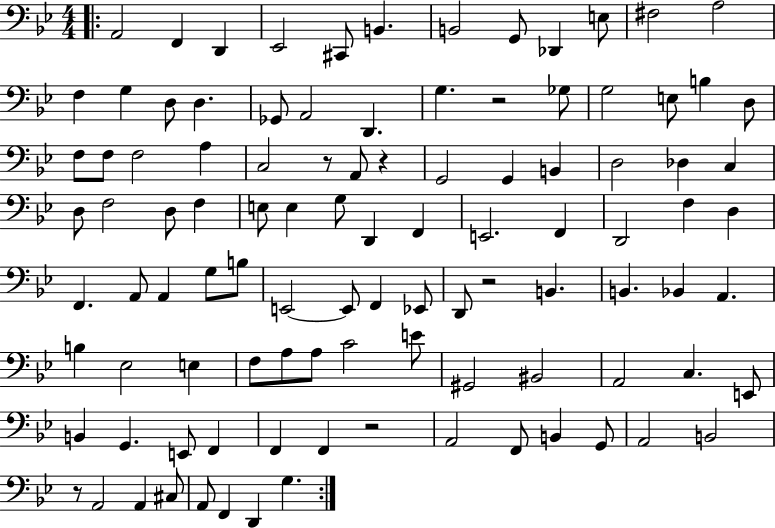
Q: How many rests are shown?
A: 6